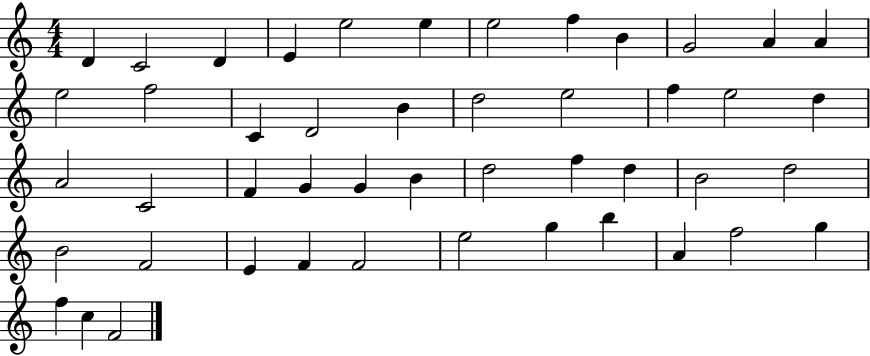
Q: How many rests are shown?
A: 0